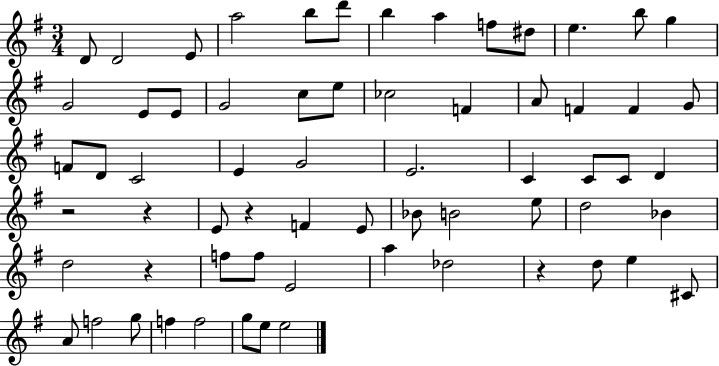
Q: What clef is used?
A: treble